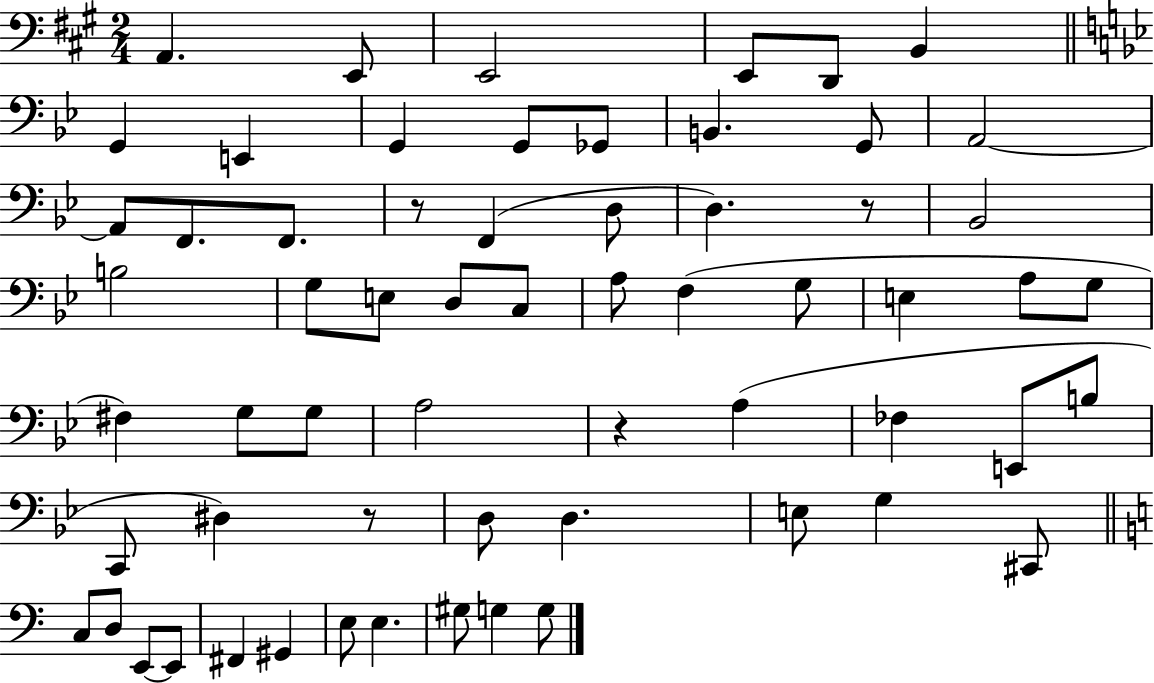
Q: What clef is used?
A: bass